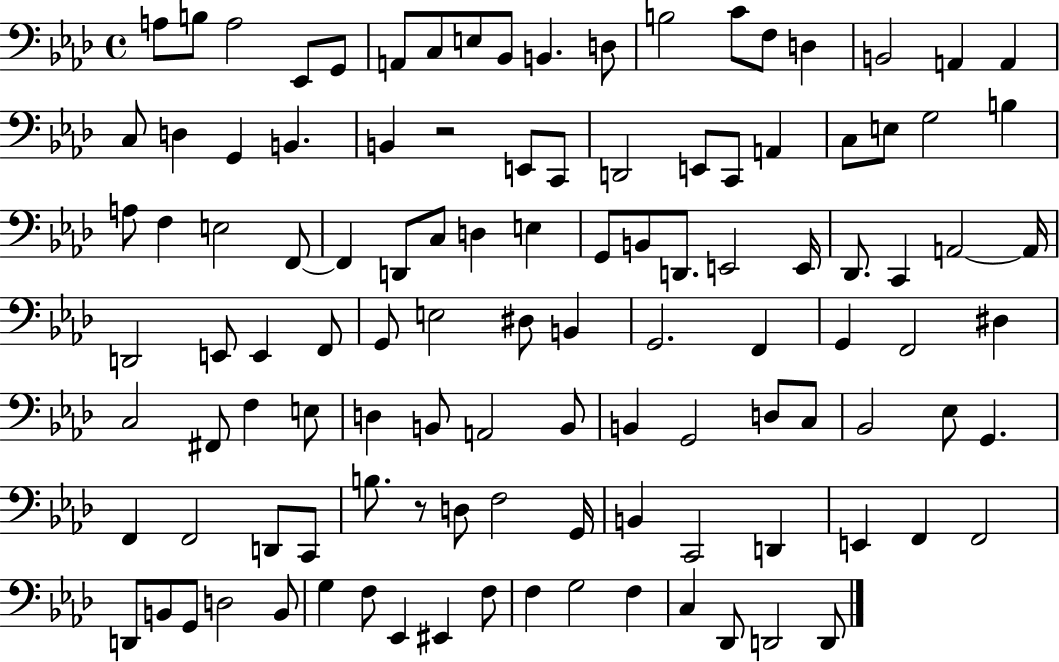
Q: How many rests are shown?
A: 2